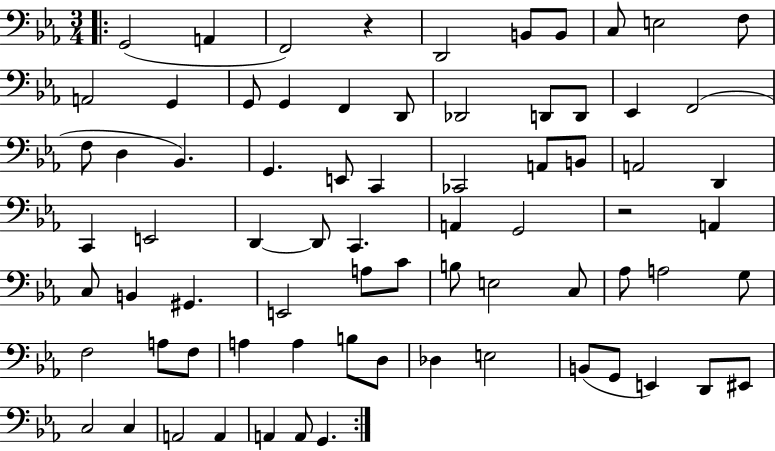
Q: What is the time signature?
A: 3/4